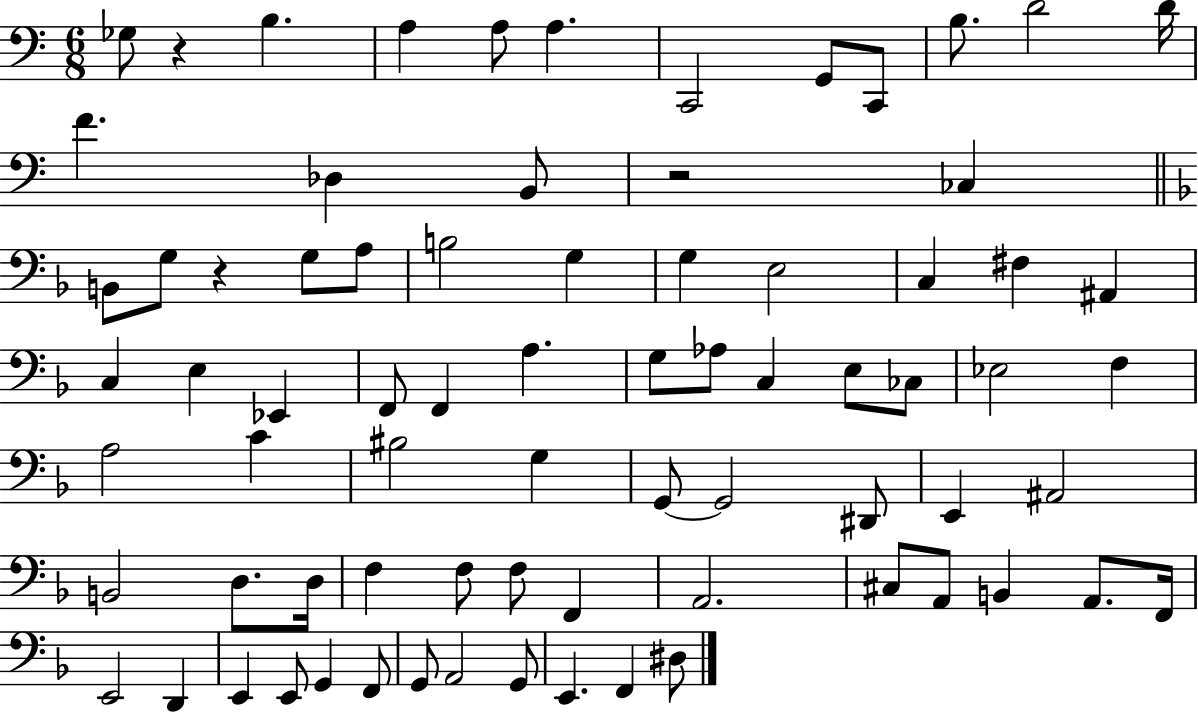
Gb3/e R/q B3/q. A3/q A3/e A3/q. C2/h G2/e C2/e B3/e. D4/h D4/s F4/q. Db3/q B2/e R/h Cb3/q B2/e G3/e R/q G3/e A3/e B3/h G3/q G3/q E3/h C3/q F#3/q A#2/q C3/q E3/q Eb2/q F2/e F2/q A3/q. G3/e Ab3/e C3/q E3/e Cb3/e Eb3/h F3/q A3/h C4/q B#3/h G3/q G2/e G2/h D#2/e E2/q A#2/h B2/h D3/e. D3/s F3/q F3/e F3/e F2/q A2/h. C#3/e A2/e B2/q A2/e. F2/s E2/h D2/q E2/q E2/e G2/q F2/e G2/e A2/h G2/e E2/q. F2/q D#3/e